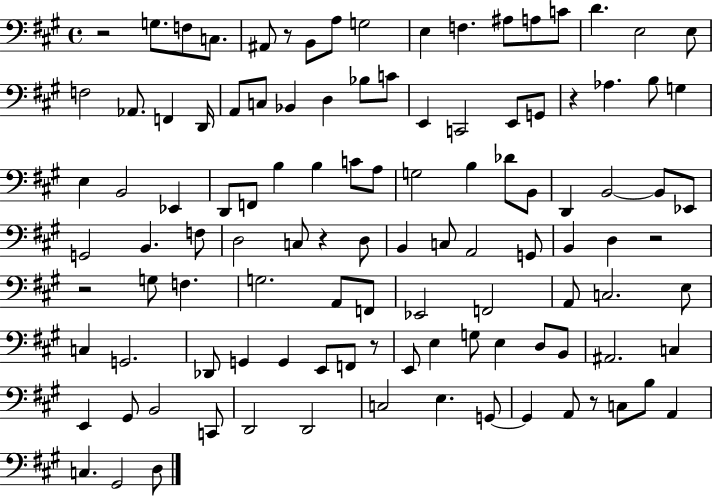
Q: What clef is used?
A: bass